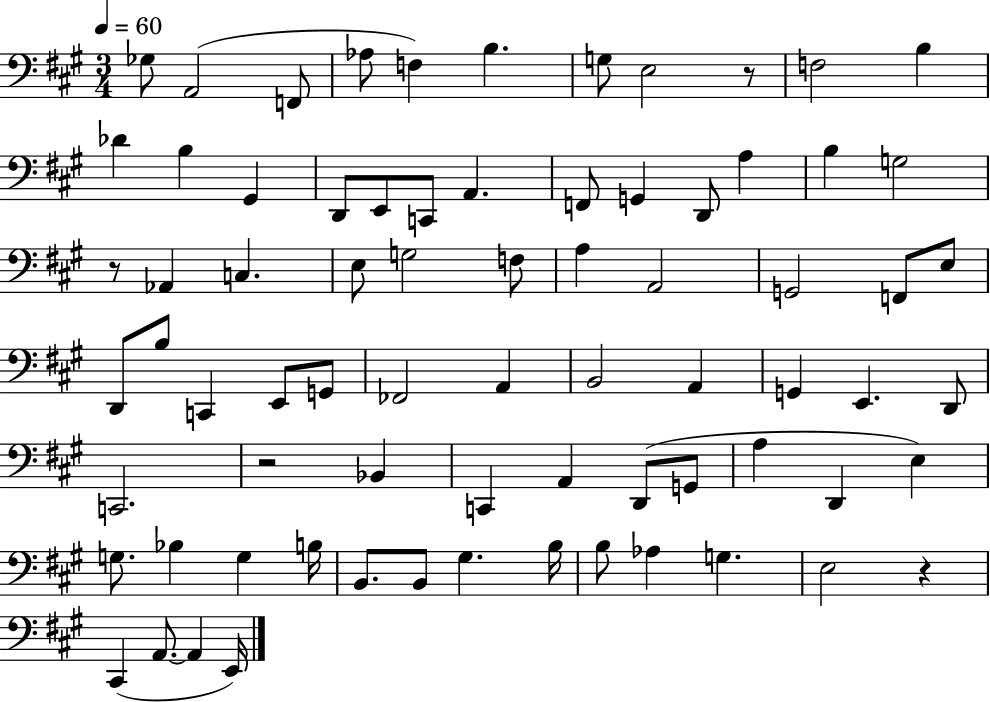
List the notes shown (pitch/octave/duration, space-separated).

Gb3/e A2/h F2/e Ab3/e F3/q B3/q. G3/e E3/h R/e F3/h B3/q Db4/q B3/q G#2/q D2/e E2/e C2/e A2/q. F2/e G2/q D2/e A3/q B3/q G3/h R/e Ab2/q C3/q. E3/e G3/h F3/e A3/q A2/h G2/h F2/e E3/e D2/e B3/e C2/q E2/e G2/e Fb2/h A2/q B2/h A2/q G2/q E2/q. D2/e C2/h. R/h Bb2/q C2/q A2/q D2/e G2/e A3/q D2/q E3/q G3/e. Bb3/q G3/q B3/s B2/e. B2/e G#3/q. B3/s B3/e Ab3/q G3/q. E3/h R/q C#2/q A2/e. A2/q E2/s